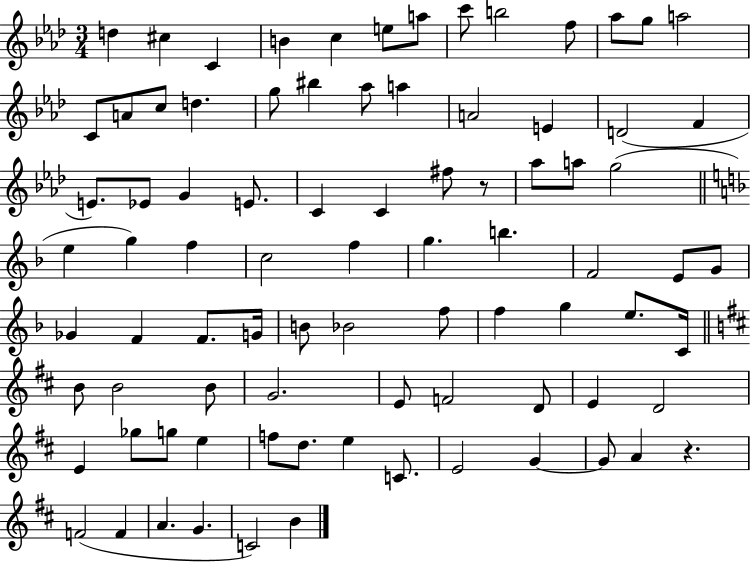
D5/q C#5/q C4/q B4/q C5/q E5/e A5/e C6/e B5/h F5/e Ab5/e G5/e A5/h C4/e A4/e C5/e D5/q. G5/e B#5/q Ab5/e A5/q A4/h E4/q D4/h F4/q E4/e. Eb4/e G4/q E4/e. C4/q C4/q F#5/e R/e Ab5/e A5/e G5/h E5/q G5/q F5/q C5/h F5/q G5/q. B5/q. F4/h E4/e G4/e Gb4/q F4/q F4/e. G4/s B4/e Bb4/h F5/e F5/q G5/q E5/e. C4/s B4/e B4/h B4/e G4/h. E4/e F4/h D4/e E4/q D4/h E4/q Gb5/e G5/e E5/q F5/e D5/e. E5/q C4/e. E4/h G4/q G4/e A4/q R/q. F4/h F4/q A4/q. G4/q. C4/h B4/q